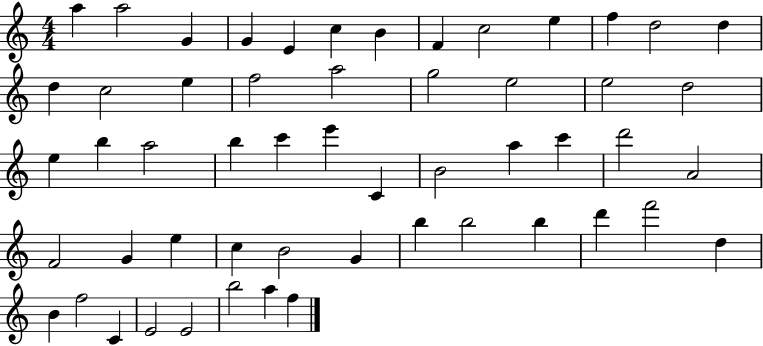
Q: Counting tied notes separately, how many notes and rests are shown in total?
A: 54